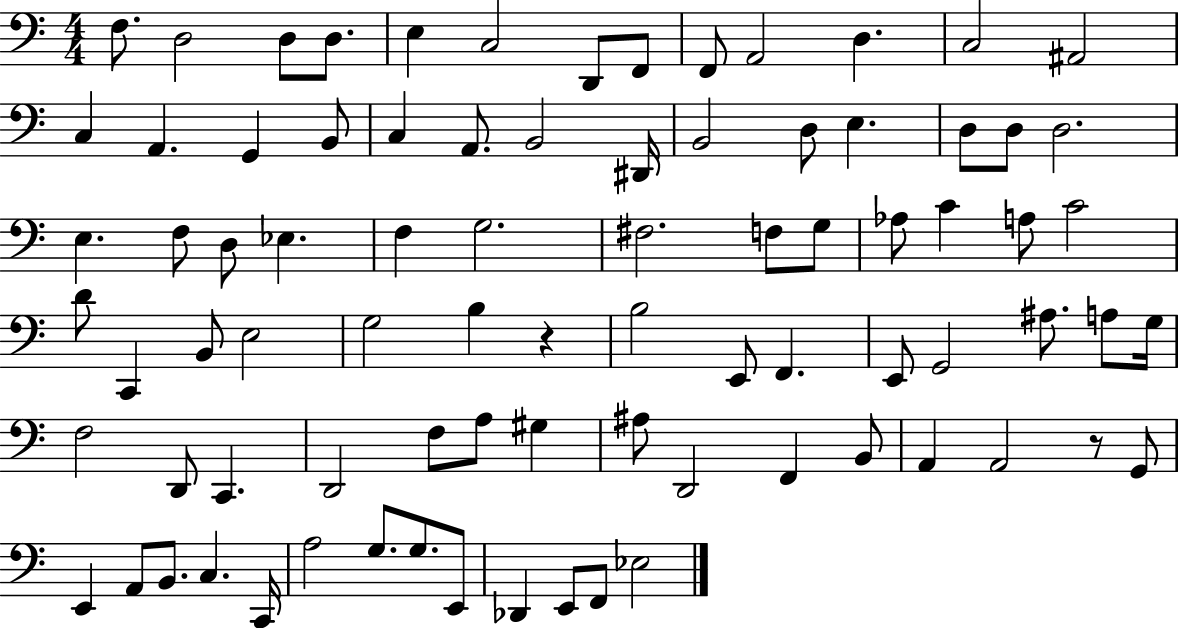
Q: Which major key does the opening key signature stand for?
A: C major